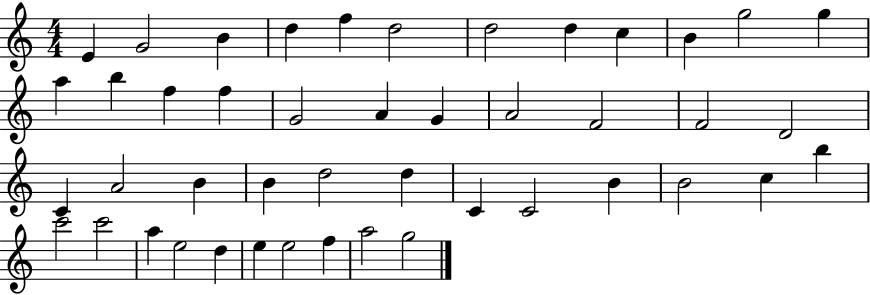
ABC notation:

X:1
T:
M:4/4
L:1/8
K:C
E2 G4 B2 | d2 f2 d4 | d4 d2 c2 | B2 g4 g2 |
a2 b2 f2 f2 | G4 A2 G2 | A4 F4 | F4 D4 |
C2 A4 B2 | B2 d4 d2 | C2 C4 B2 | B4 c2 b2 |
c'4 c'4 | a2 e4 d2 | e2 e4 f2 | a4 g4 |]